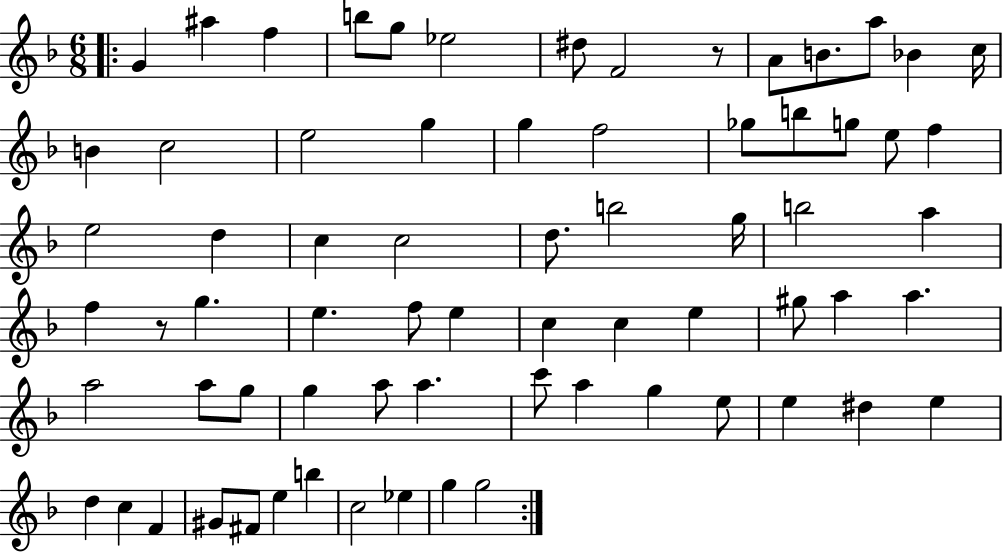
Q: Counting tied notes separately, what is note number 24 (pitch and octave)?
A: F5